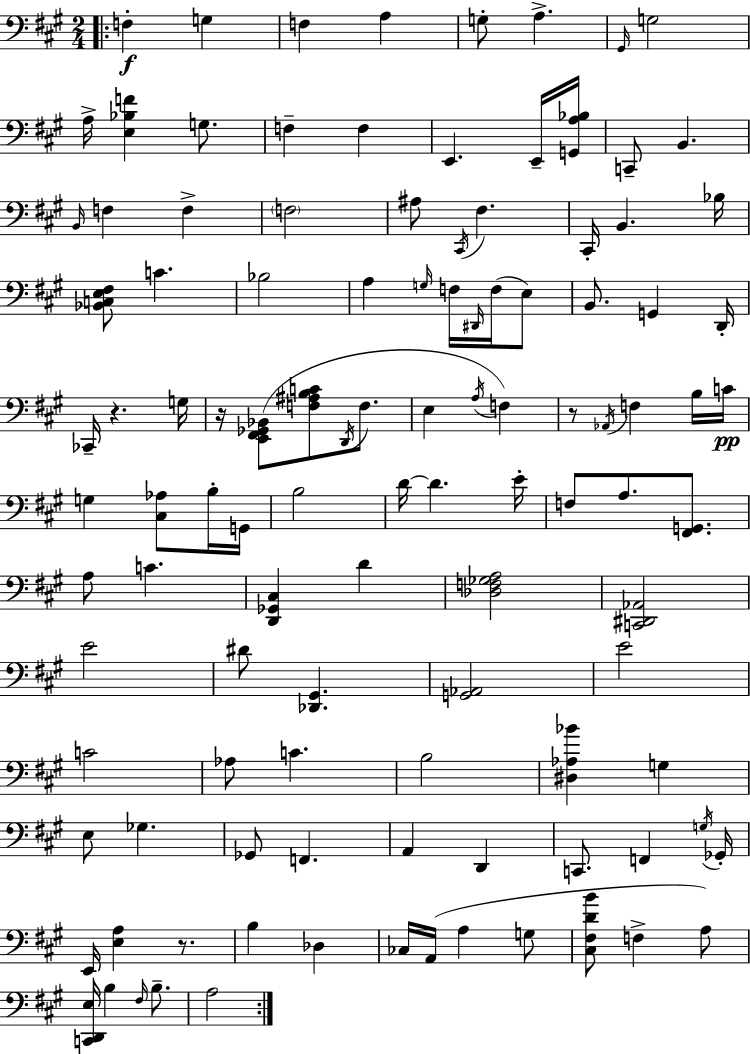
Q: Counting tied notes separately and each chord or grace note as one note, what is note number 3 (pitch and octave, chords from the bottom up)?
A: F3